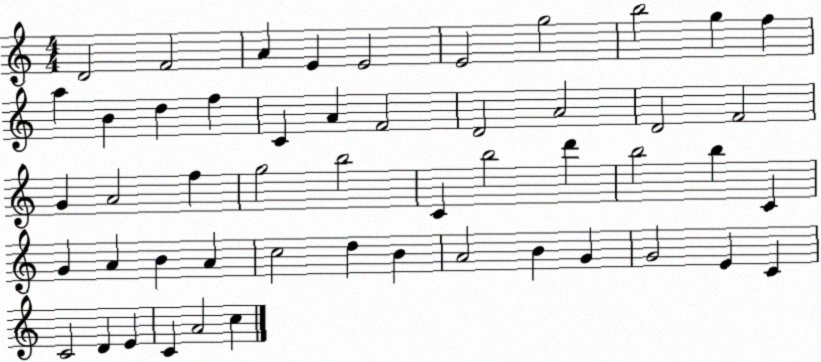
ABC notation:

X:1
T:
M:4/4
L:1/8
K:C
D4 F4 | A2 E2 E4 | E4 g4 | b4 g2 f2 |
a2 B2 d2 f2 | C2 A2 F4 | D4 A4 | D4 F4 |
G2 A4 f2 | g4 b4 | C2 b4 d'2 | b4 b2 C2 |
G2 A2 B2 A2 | c4 d2 B2 | A4 B2 G2 | G4 E2 C2 |
C4 D2 E2 | C2 A4 c2 |]